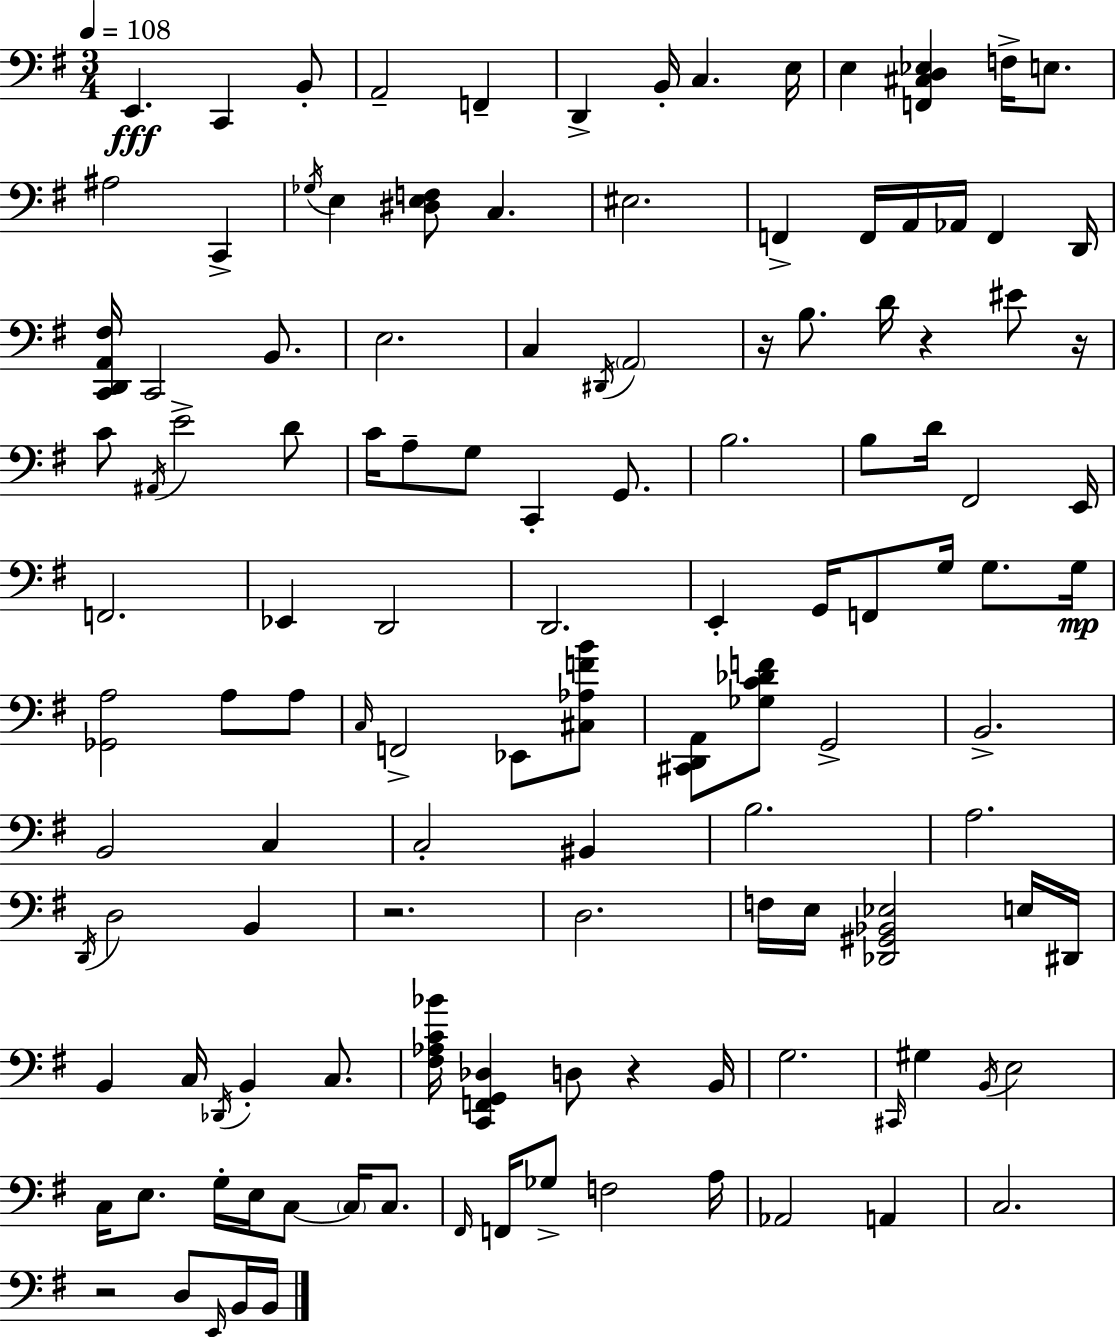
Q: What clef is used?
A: bass